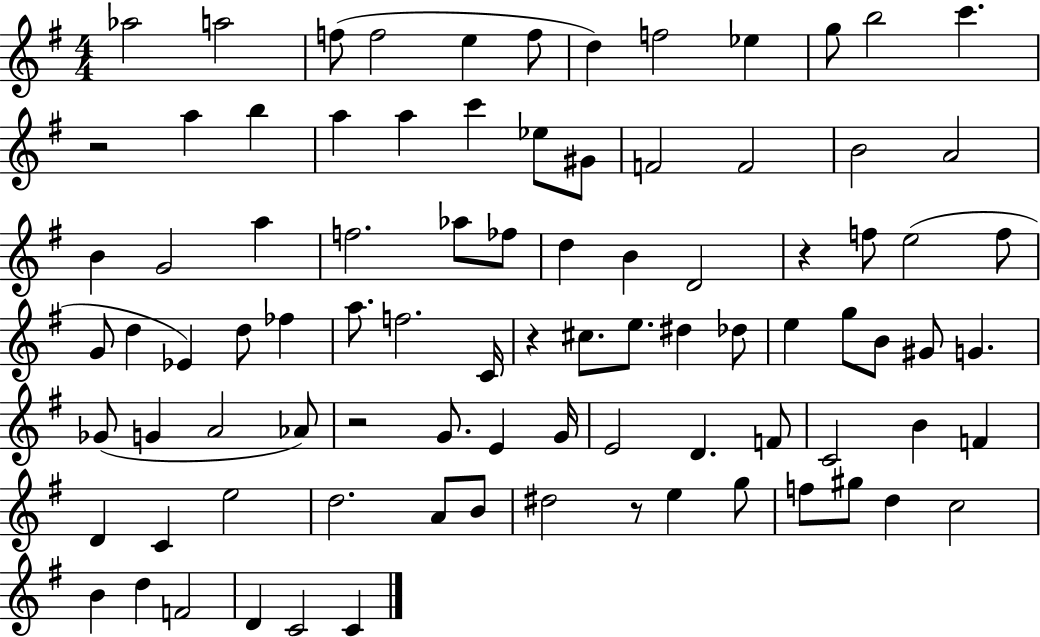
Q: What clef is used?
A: treble